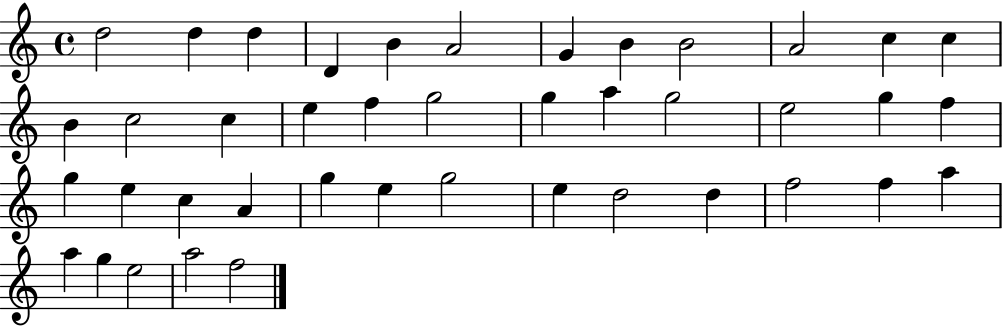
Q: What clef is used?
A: treble